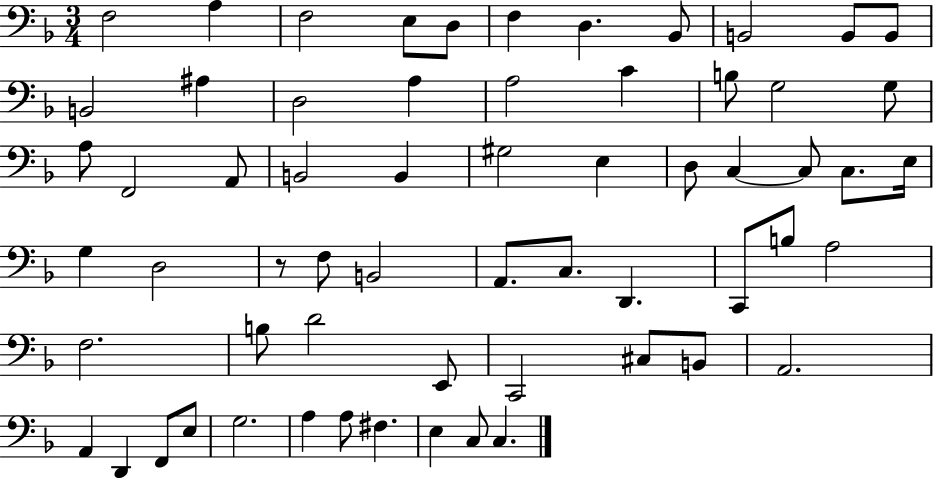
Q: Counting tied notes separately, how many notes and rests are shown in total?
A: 62